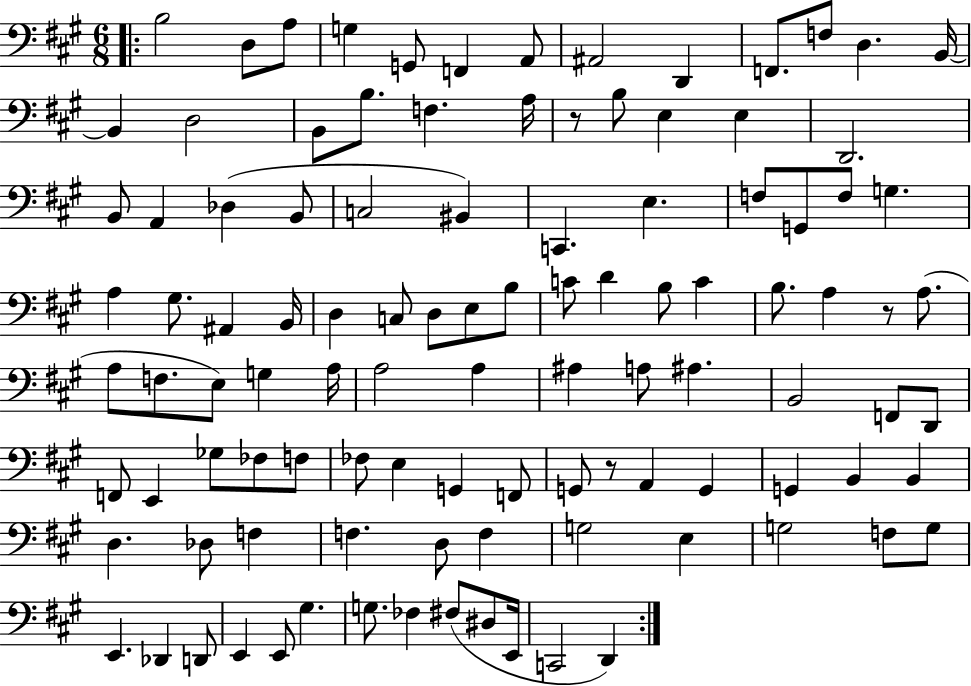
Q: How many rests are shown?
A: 3